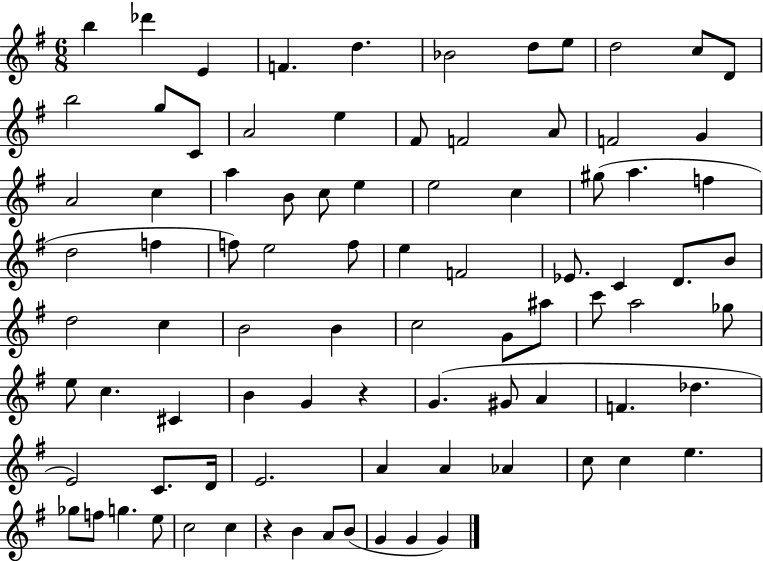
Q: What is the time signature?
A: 6/8